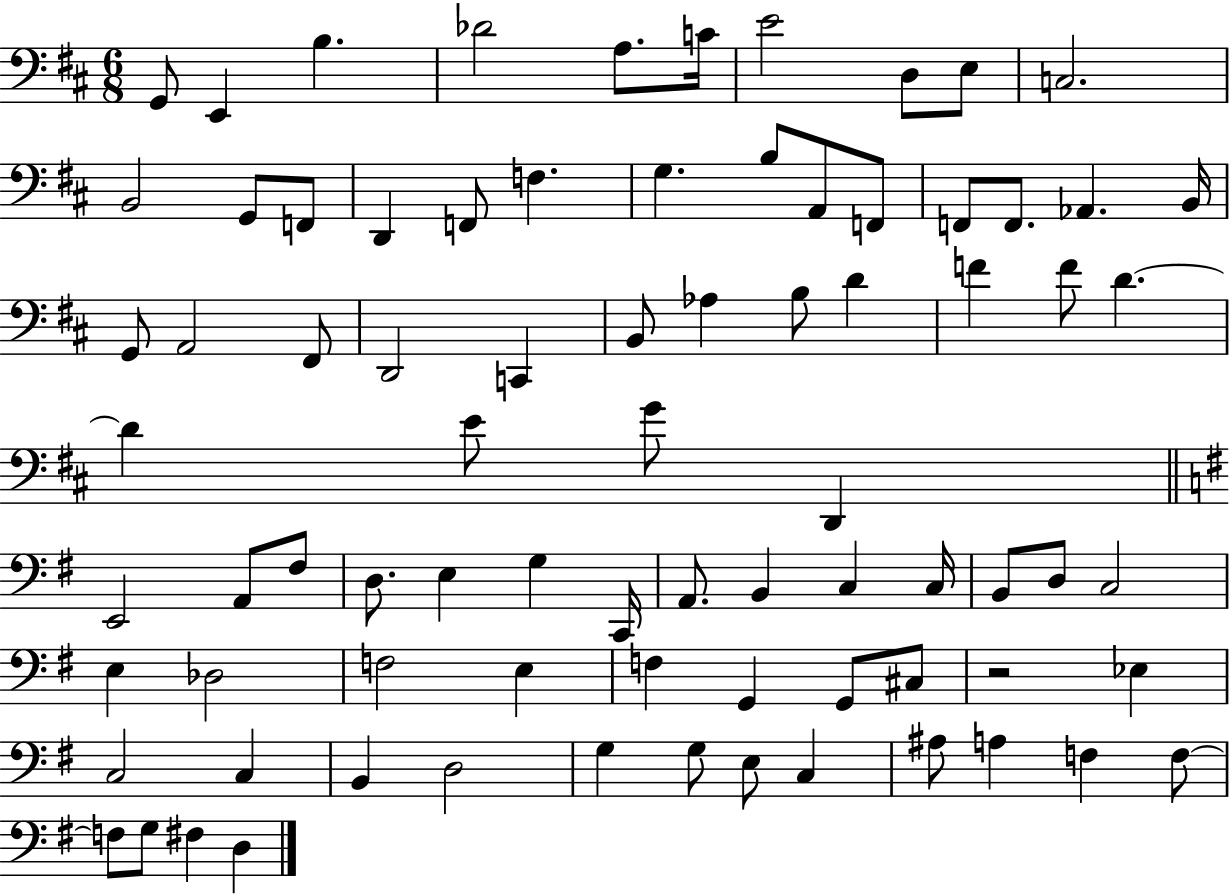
{
  \clef bass
  \numericTimeSignature
  \time 6/8
  \key d \major
  g,8 e,4 b4. | des'2 a8. c'16 | e'2 d8 e8 | c2. | \break b,2 g,8 f,8 | d,4 f,8 f4. | g4. b8 a,8 f,8 | f,8 f,8. aes,4. b,16 | \break g,8 a,2 fis,8 | d,2 c,4 | b,8 aes4 b8 d'4 | f'4 f'8 d'4.~ | \break d'4 e'8 g'8 d,4 | \bar "||" \break \key e \minor e,2 a,8 fis8 | d8. e4 g4 c,16 | a,8. b,4 c4 c16 | b,8 d8 c2 | \break e4 des2 | f2 e4 | f4 g,4 g,8 cis8 | r2 ees4 | \break c2 c4 | b,4 d2 | g4 g8 e8 c4 | ais8 a4 f4 f8~ | \break f8 g8 fis4 d4 | \bar "|."
}